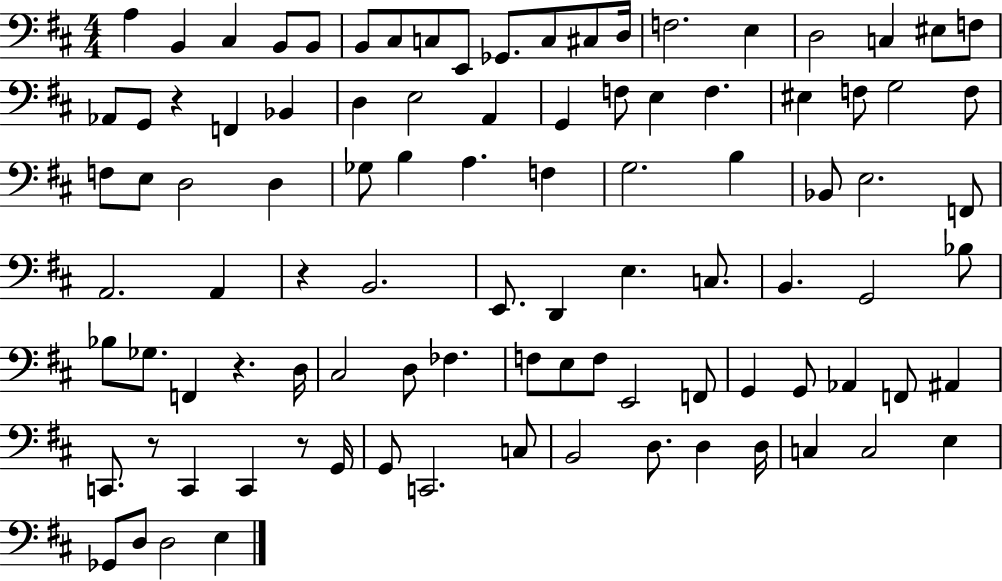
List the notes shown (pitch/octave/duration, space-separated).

A3/q B2/q C#3/q B2/e B2/e B2/e C#3/e C3/e E2/e Gb2/e. C3/e C#3/e D3/s F3/h. E3/q D3/h C3/q E#3/e F3/e Ab2/e G2/e R/q F2/q Bb2/q D3/q E3/h A2/q G2/q F3/e E3/q F3/q. E#3/q F3/e G3/h F3/e F3/e E3/e D3/h D3/q Gb3/e B3/q A3/q. F3/q G3/h. B3/q Bb2/e E3/h. F2/e A2/h. A2/q R/q B2/h. E2/e. D2/q E3/q. C3/e. B2/q. G2/h Bb3/e Bb3/e Gb3/e. F2/q R/q. D3/s C#3/h D3/e Fb3/q. F3/e E3/e F3/e E2/h F2/e G2/q G2/e Ab2/q F2/e A#2/q C2/e. R/e C2/q C2/q R/e G2/s G2/e C2/h. C3/e B2/h D3/e. D3/q D3/s C3/q C3/h E3/q Gb2/e D3/e D3/h E3/q